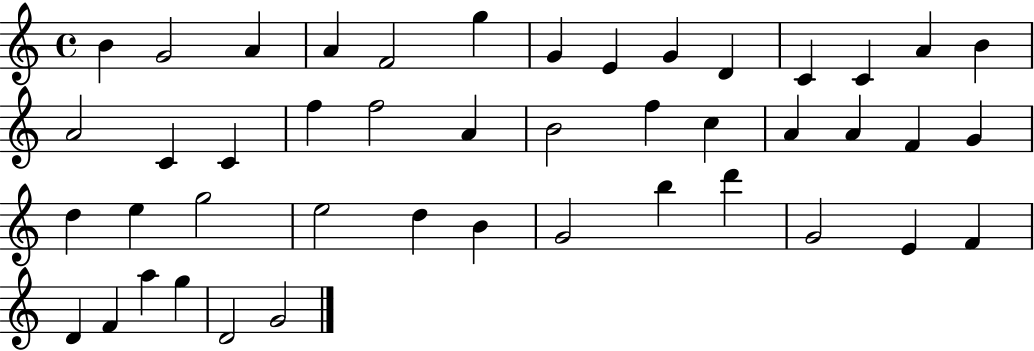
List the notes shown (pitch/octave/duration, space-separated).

B4/q G4/h A4/q A4/q F4/h G5/q G4/q E4/q G4/q D4/q C4/q C4/q A4/q B4/q A4/h C4/q C4/q F5/q F5/h A4/q B4/h F5/q C5/q A4/q A4/q F4/q G4/q D5/q E5/q G5/h E5/h D5/q B4/q G4/h B5/q D6/q G4/h E4/q F4/q D4/q F4/q A5/q G5/q D4/h G4/h